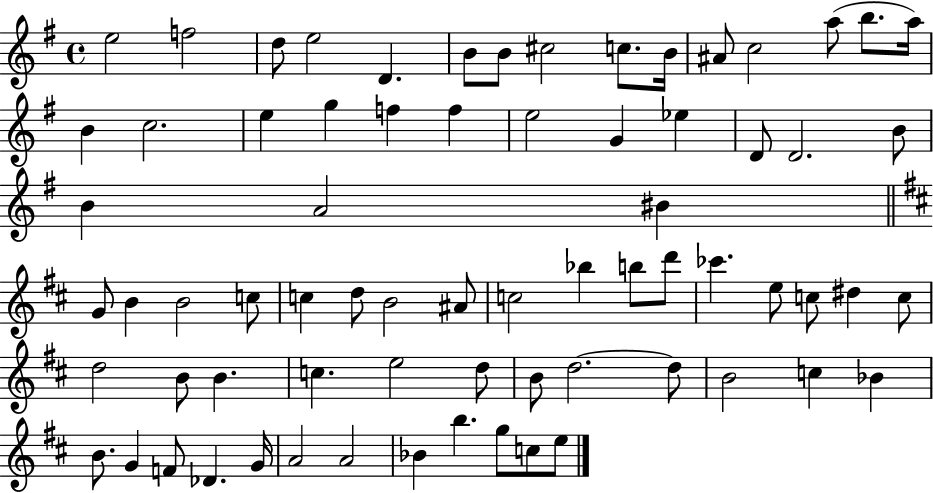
X:1
T:
M:C
L:1/8
K:G
e4 =f4 | d e4 D3 | B B ^c4 =c3/2 B/2 | ^A c4 (=a b3/2 =a/2) |
B2 c6 | e2 g2 =f2 =f2 | e4 G2 _e2 | D D6 B |
B2 A4 ^B2 ||
K:D
G B2 B4 =c | =c2 d B4 ^A | =c4 _b2 =b d' | _c'3 e =c ^d2 =c |
d4 B B3 | =c3 e4 d | B d6- d | B4 =c2 _B2 |
B3/2 G2 =F _D3 G/2 | A4 A4 | _B2 =b3 g =c e |]